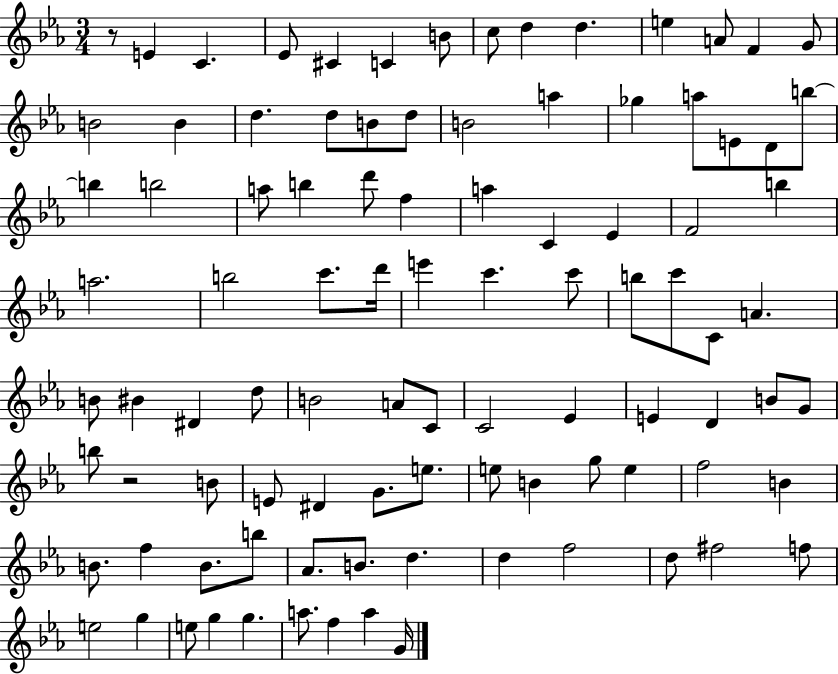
R/e E4/q C4/q. Eb4/e C#4/q C4/q B4/e C5/e D5/q D5/q. E5/q A4/e F4/q G4/e B4/h B4/q D5/q. D5/e B4/e D5/e B4/h A5/q Gb5/q A5/e E4/e D4/e B5/e B5/q B5/h A5/e B5/q D6/e F5/q A5/q C4/q Eb4/q F4/h B5/q A5/h. B5/h C6/e. D6/s E6/q C6/q. C6/e B5/e C6/e C4/e A4/q. B4/e B#4/q D#4/q D5/e B4/h A4/e C4/e C4/h Eb4/q E4/q D4/q B4/e G4/e B5/e R/h B4/e E4/e D#4/q G4/e. E5/e. E5/e B4/q G5/e E5/q F5/h B4/q B4/e. F5/q B4/e. B5/e Ab4/e. B4/e. D5/q. D5/q F5/h D5/e F#5/h F5/e E5/h G5/q E5/e G5/q G5/q. A5/e. F5/q A5/q G4/s